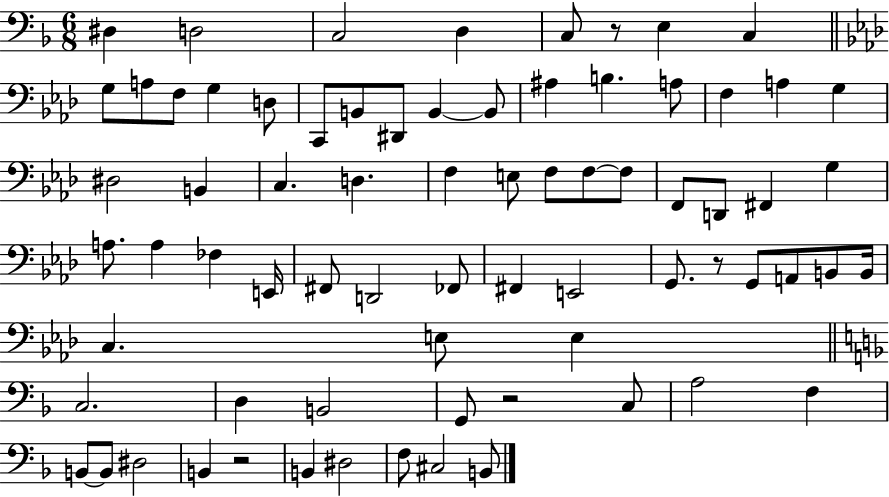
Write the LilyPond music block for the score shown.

{
  \clef bass
  \numericTimeSignature
  \time 6/8
  \key f \major
  dis4 d2 | c2 d4 | c8 r8 e4 c4 | \bar "||" \break \key f \minor g8 a8 f8 g4 d8 | c,8 b,8 dis,8 b,4~ b,8 | ais4 b4. a8 | f4 a4 g4 | \break dis2 b,4 | c4. d4. | f4 e8 f8 f8~ f8 | f,8 d,8 fis,4 g4 | \break a8. a4 fes4 e,16 | fis,8 d,2 fes,8 | fis,4 e,2 | g,8. r8 g,8 a,8 b,8 b,16 | \break c4. e8 e4 | \bar "||" \break \key d \minor c2. | d4 b,2 | g,8 r2 c8 | a2 f4 | \break b,8~ b,8 dis2 | b,4 r2 | b,4 dis2 | f8 cis2 b,8 | \break \bar "|."
}